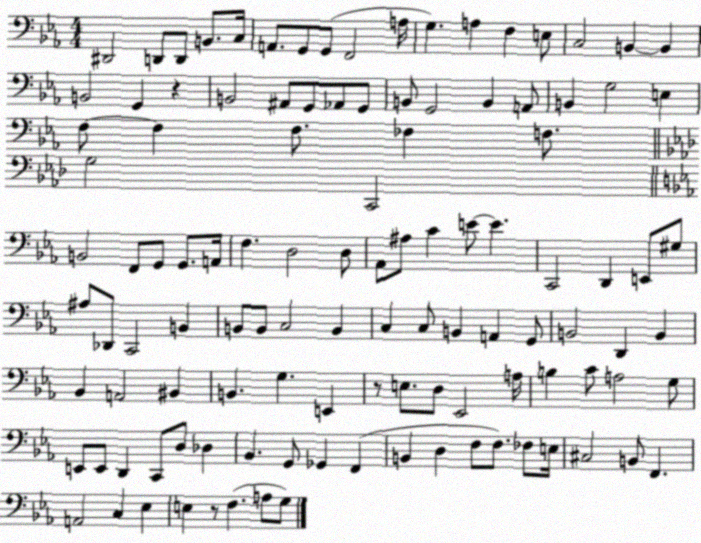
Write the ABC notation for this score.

X:1
T:
M:4/4
L:1/8
K:Eb clef=bass
^D,,4 =D,, =D,, =B,,3/2 C,/2 | =A,,3/2 G,, (G,, F,,4 =A,/2 | G,3) =A,2 F,2 =E, | C,4 =B,,2- =B,,2 |
=B,,4 G,,2 z2 | =B,,4 ^A,, G,, _A,, G,, | =B,, G,,4 =B,,2 =A,, | =B,,2 G,4 =E,2 |
F,- F,2 F,3/2 _F,2 =F,3/2 ||
K:Ab clef=bass
G,4 C,,4 ||
K:Cm clef=bass
=B,,4 F,, G,, G,,3/2 =A,,/2 | F,3 D,4 D, | A,, ^A, C2 =E- =E3 | C,,4 D,,2 =E,, ^G, |
^A, _D,, C,,4 =B,,2 | =B,, =B,, C,4 =B,,2 | C,2 C, =B,,2 =A,,2 G,, | =B,,4 D,,2 =B,,2 |
B,,2 =A,,4 ^B,,2 | =B,,3 G,3 =E,,2 | z =E,3/2 D, _E,,4 =A,/2 | =B,2 C =A,4 G, |
=E,, =E,, D,,2 C,, D, _D,2 | B,,3 G,, _G,,2 (F,,2 | =B,,2 D,2 F, F,3/2) _F, =E,/2 | ^C,4 =B,, F,,3 |
=A,,4 C,2 E,2 | =E,2 z (F,3 =A, G,) |]